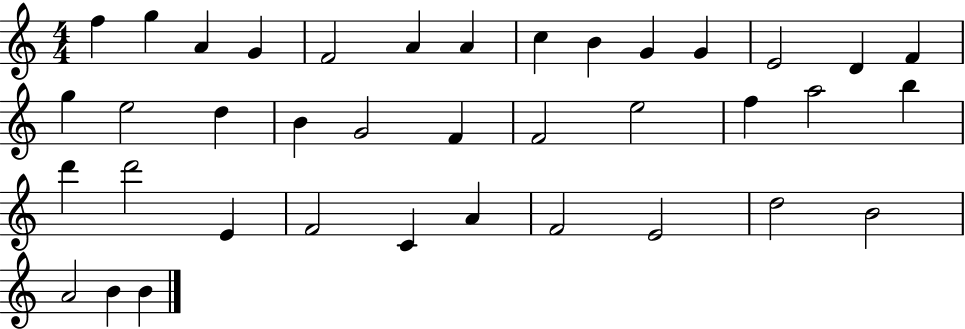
X:1
T:
M:4/4
L:1/8
K:C
f2 g2 A2 G2 | F4 A2 A2 | c2 B2 G2 G2 | E4 D2 F2 |
g2 e4 d2 | B2 G4 F2 | F4 e4 | f2 a4 b2 |
d'2 d'4 E2 | F4 C2 A2 | F4 E4 | d4 B4 |
A4 B2 B2 |]